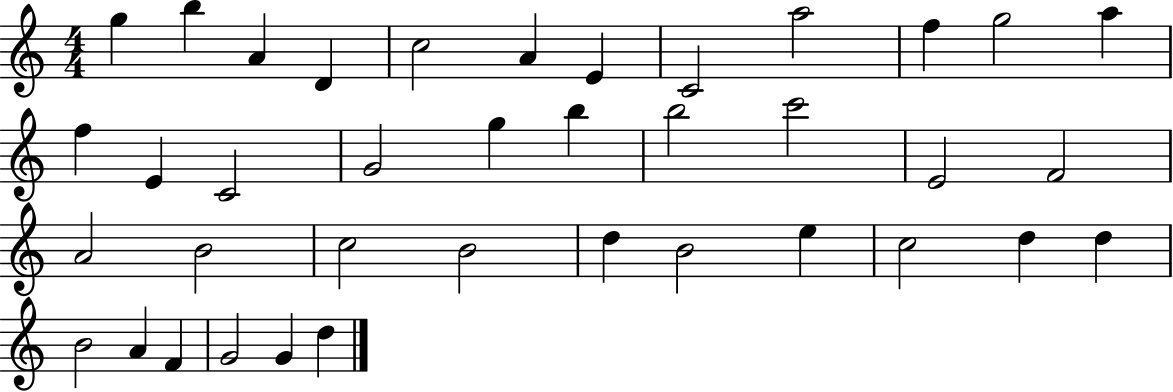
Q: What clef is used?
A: treble